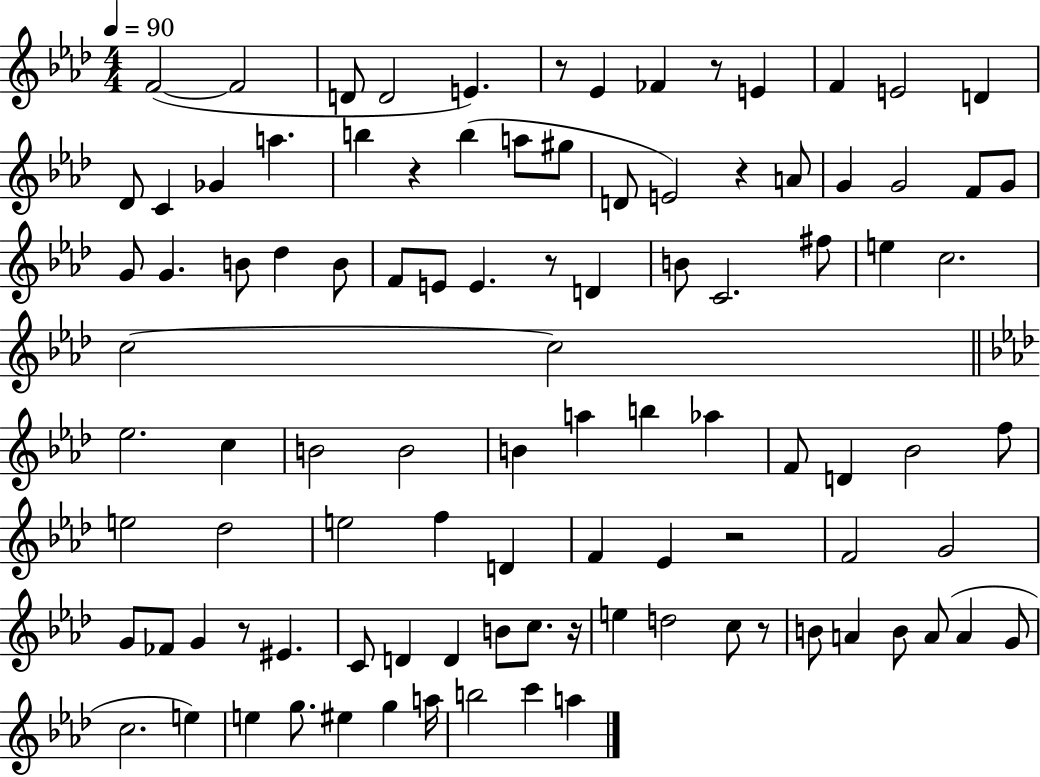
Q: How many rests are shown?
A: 9